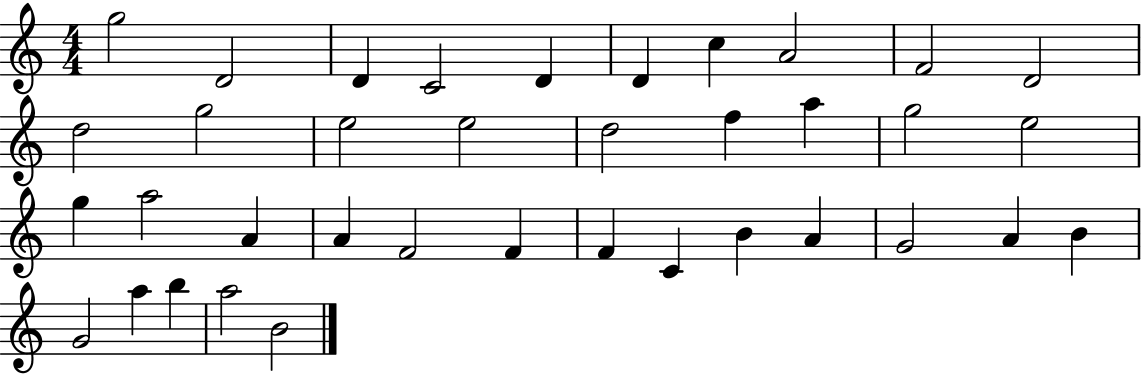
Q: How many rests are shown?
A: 0